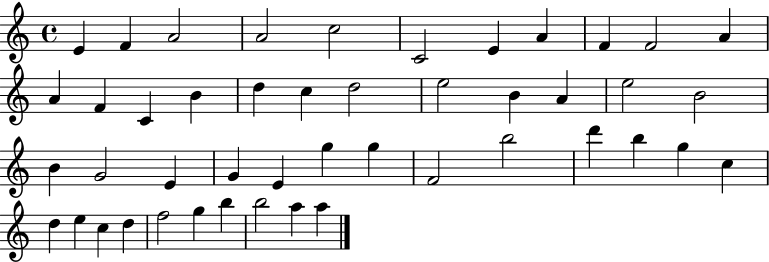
E4/q F4/q A4/h A4/h C5/h C4/h E4/q A4/q F4/q F4/h A4/q A4/q F4/q C4/q B4/q D5/q C5/q D5/h E5/h B4/q A4/q E5/h B4/h B4/q G4/h E4/q G4/q E4/q G5/q G5/q F4/h B5/h D6/q B5/q G5/q C5/q D5/q E5/q C5/q D5/q F5/h G5/q B5/q B5/h A5/q A5/q